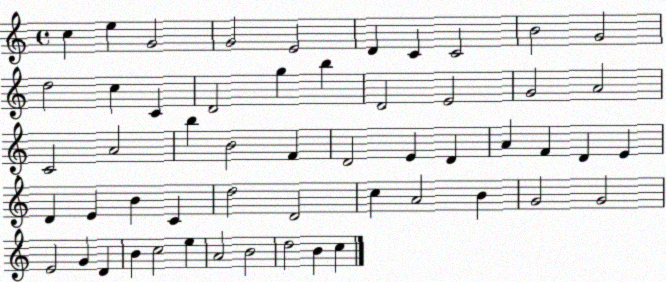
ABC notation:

X:1
T:
M:C
L:1/8
K:C
c2 e2 G4 | G4 E4 | D2 C2 C4 | B4 G4 |
d4 c2 C2 | D4 g2 b2 | D4 E4 | G4 A4 |
C4 A4 | b2 B4 F2 | D4 E2 D2 | A2 F2 D2 E2 |
D2 E2 B2 C2 | d4 D4 | c2 A4 B2 | G4 G4 |
E4 G2 D2 | B2 c4 e2 | A4 B4 | d4 B2 c2 |]